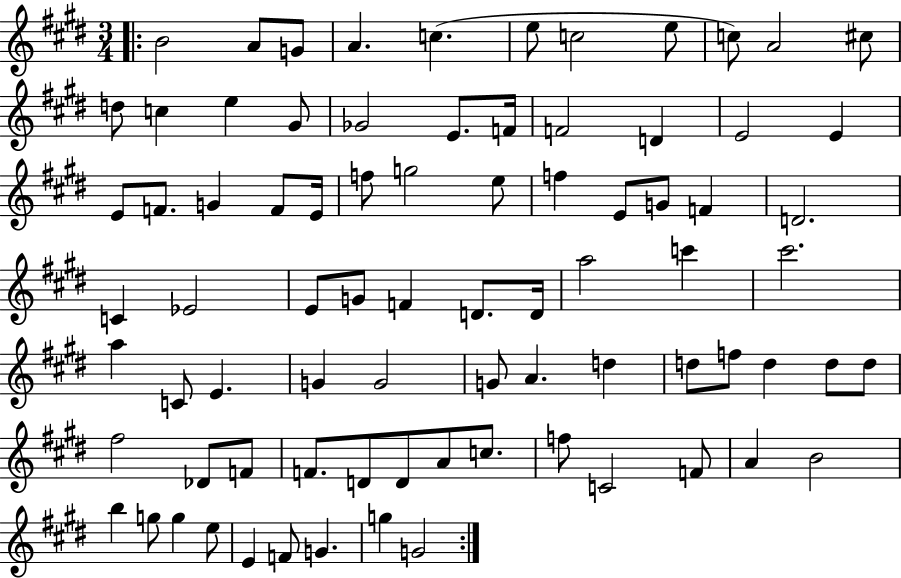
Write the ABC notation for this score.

X:1
T:
M:3/4
L:1/8
K:E
|: B4 A =G | A3 (=c3 | e =c4 e | =c) A4 ^c |
=d =c2 e2 G | _G4 E3/2 =F/2 | =F4 =D2 | E4 E2 |
E =F3/2 =G2 =F E/2 | =f =g4 e | =f2 E =G =F2 | =D6 |
=C2 _E4 | E =G =F2 =D3/2 =D/2 | a4 =c'2 | c'6 |
a2 =C E3 | =G2 =G4 | =G A3 =d2 | =d =f =d2 =d =d |
f4 _D =F | =F3/2 =D =D A =c3/2 | =f =C4 =F | A2 B4 |
b2 =g =g2 e | E2 =F =G3 | =g2 =G4 :|